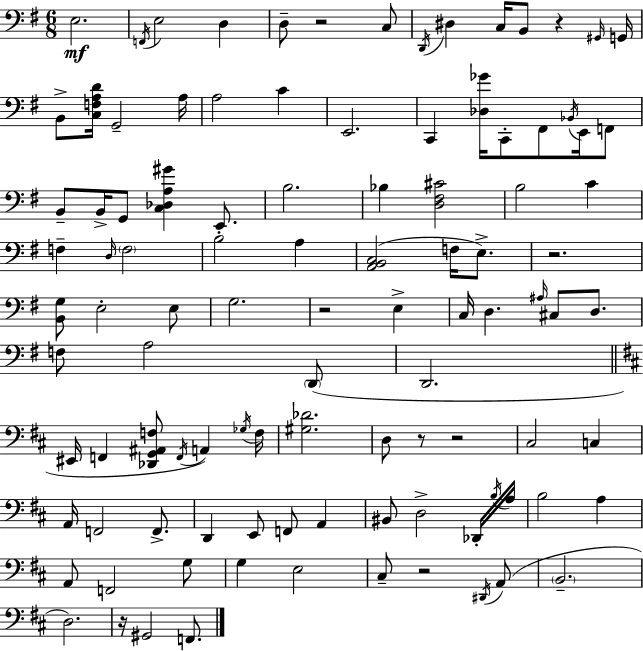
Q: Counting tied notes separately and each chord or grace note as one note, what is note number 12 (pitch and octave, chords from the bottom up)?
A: G2